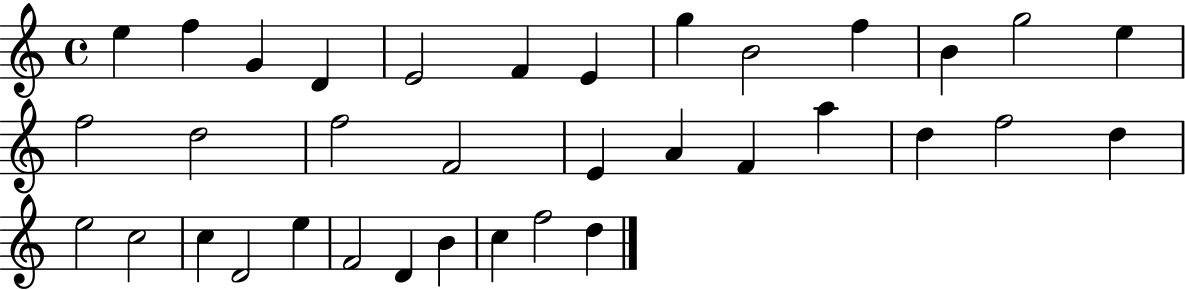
{
  \clef treble
  \time 4/4
  \defaultTimeSignature
  \key c \major
  e''4 f''4 g'4 d'4 | e'2 f'4 e'4 | g''4 b'2 f''4 | b'4 g''2 e''4 | \break f''2 d''2 | f''2 f'2 | e'4 a'4 f'4 a''4 | d''4 f''2 d''4 | \break e''2 c''2 | c''4 d'2 e''4 | f'2 d'4 b'4 | c''4 f''2 d''4 | \break \bar "|."
}